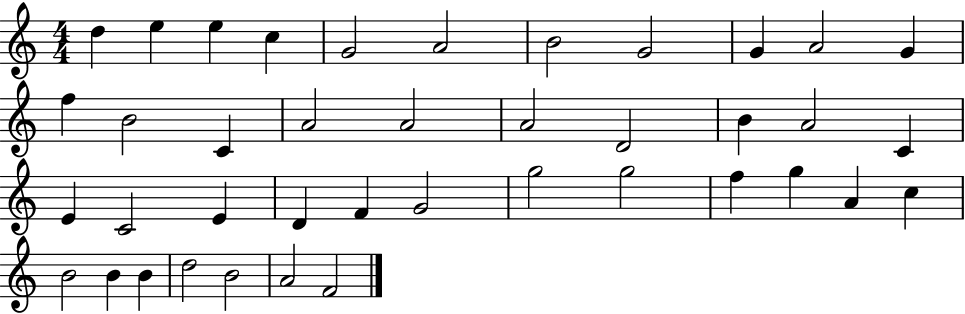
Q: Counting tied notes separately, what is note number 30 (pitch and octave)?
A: F5